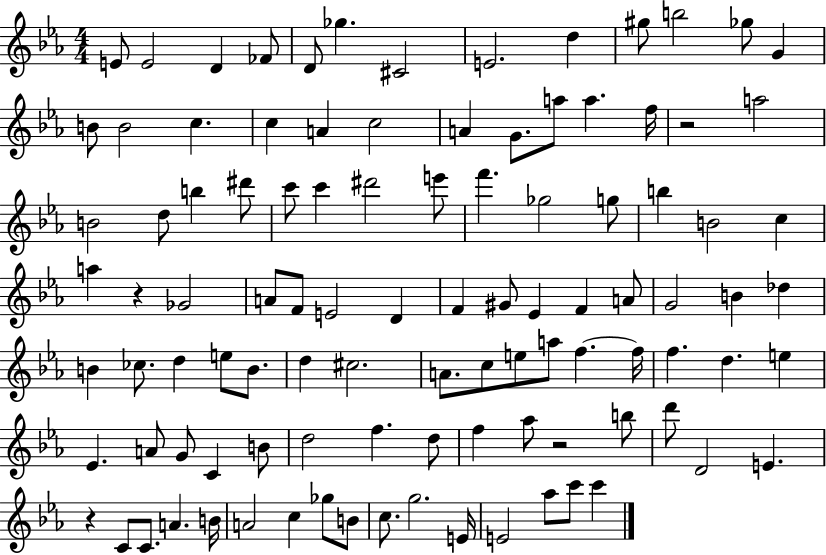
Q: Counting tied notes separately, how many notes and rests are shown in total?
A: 102